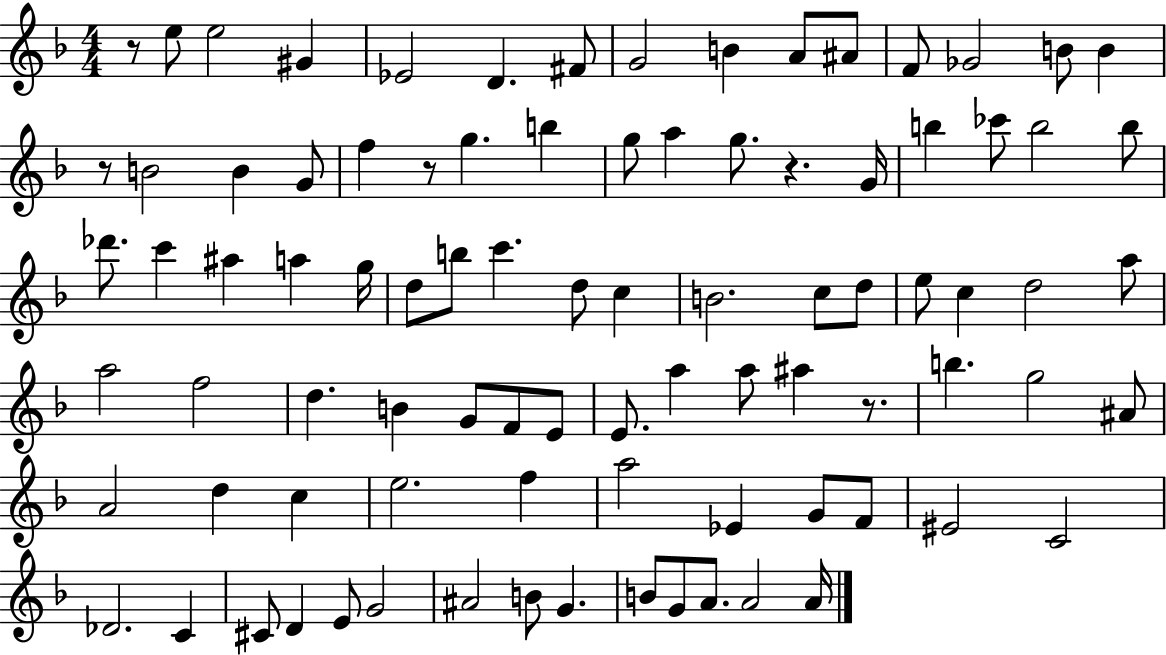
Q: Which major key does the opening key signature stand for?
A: F major